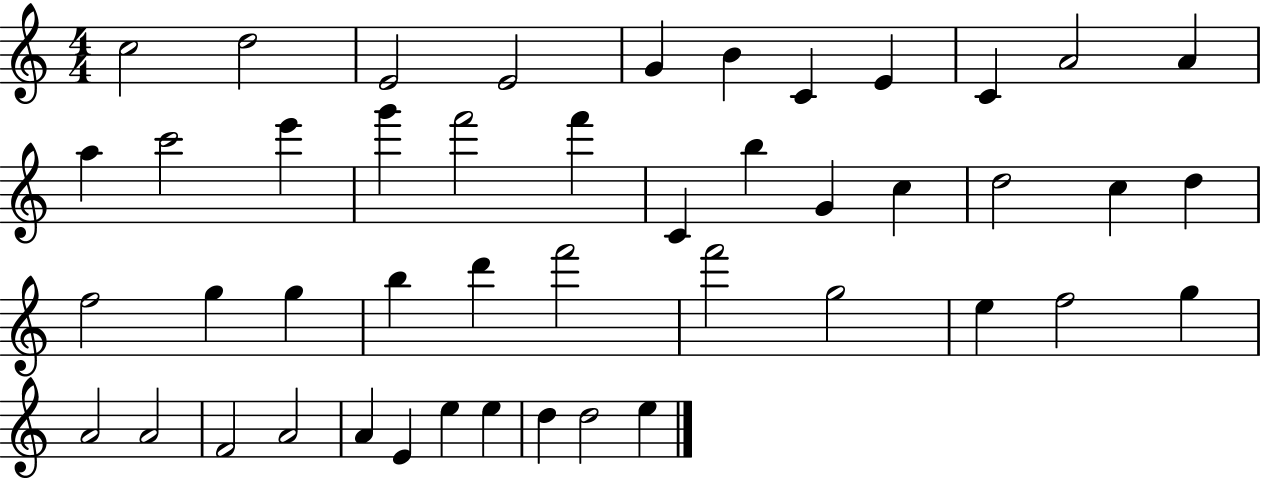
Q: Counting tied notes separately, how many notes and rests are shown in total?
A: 46